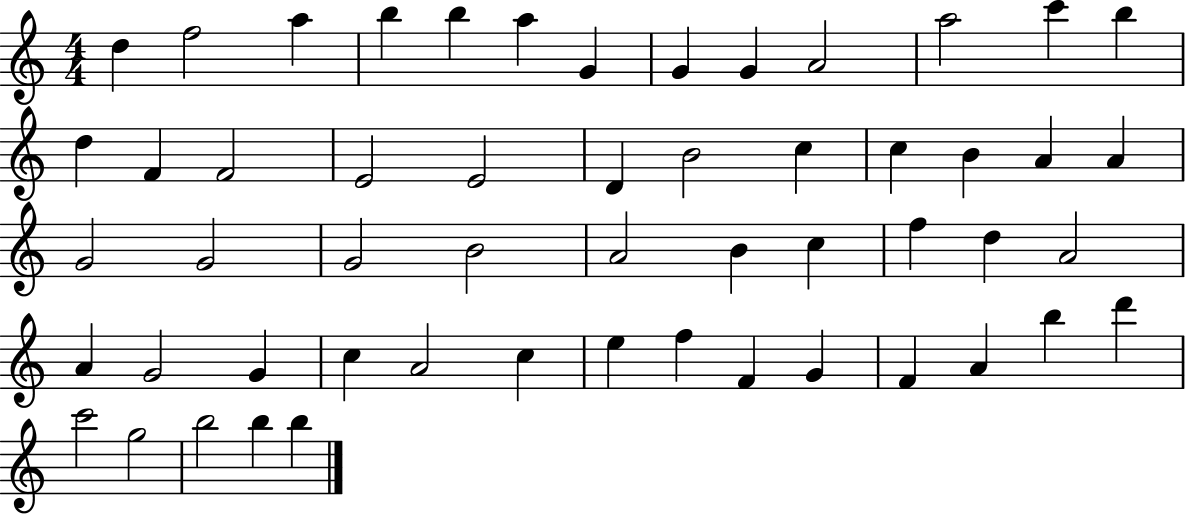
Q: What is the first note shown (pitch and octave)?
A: D5